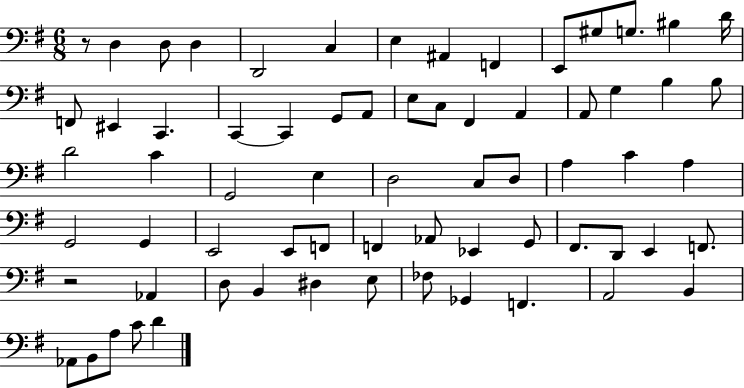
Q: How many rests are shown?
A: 2